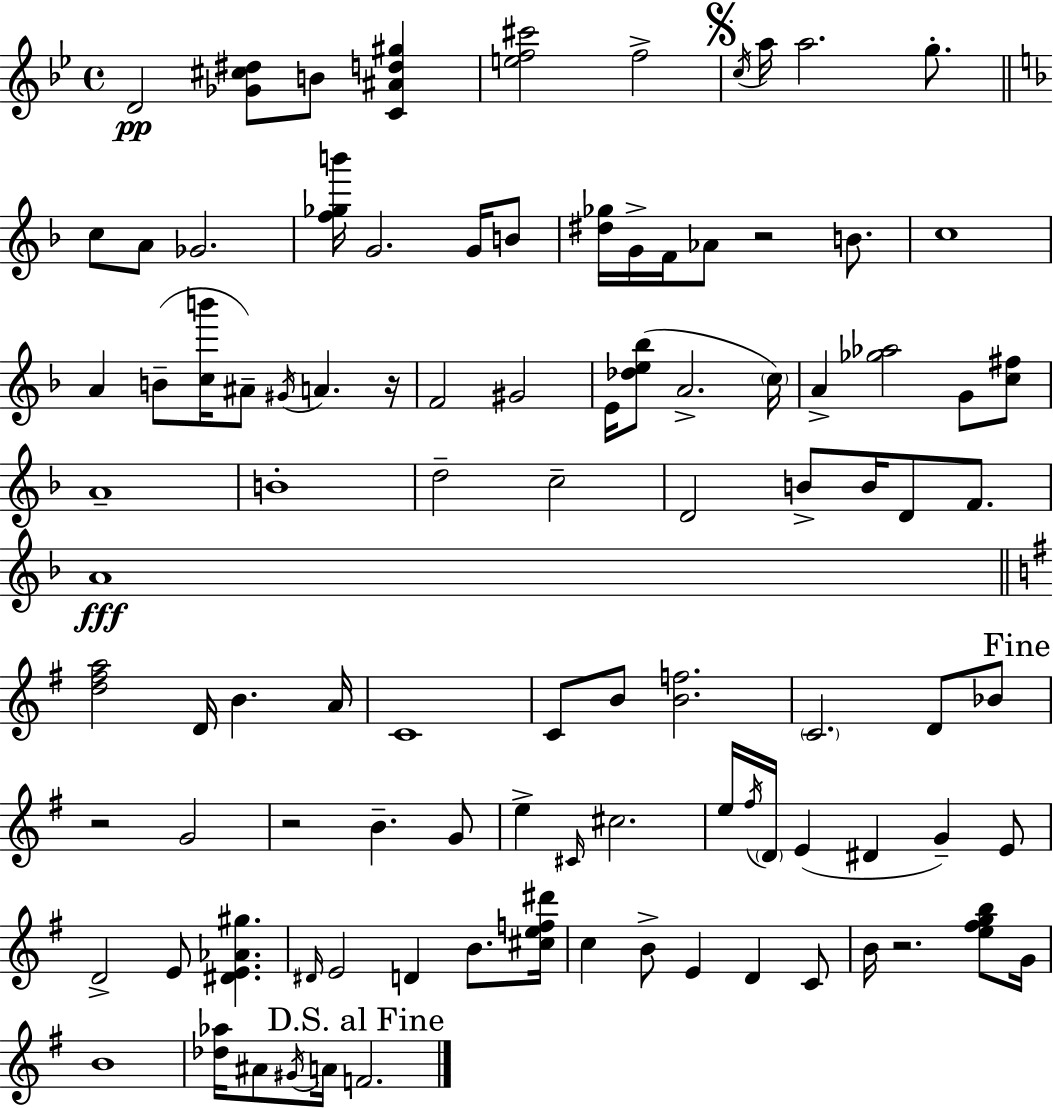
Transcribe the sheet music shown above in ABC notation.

X:1
T:
M:C
L:1/8
K:Gm
!pp!D4 [_G^c^d] =B [=C^A=d^g]2 | [=ef^c']4 !accent!f4 !segno!| {/c/2} a/2 a6 .g3/2 ||
K:F
c A _G6 | [f_g=b']/2 =G6 =G/2 =B | [^d_g]/2 !accent!=G/2 F/2 _A z4 =B3/2 | c8 |
A2 (!tenuto!=B [c=b']/2 !tenuto!^A) {/^G/2} =A3 z/2 | F4 ^G4 | E/2 ([_deb] !accent!A6 c/2) | !accent!A2 [_g_a]4 =G [c^f] |
!tenuto!A8 | .=B8 | !tenuto!d4 !tenuto!c4 | D4 !accent!=B =B/2 D F3/2 |
!fff!A8 ||
K:G
[dfa]4 D/2 B3 A/2 | C8 | C B [B=f]6 | C6 D _B "^Fine"|
z4 G4 | z4 !tenuto!B3 G | !accent!e2 {^C/2} ^c6 | e/2 {/f/2} D/2 (E2 ^D2 !tenuto!G2) E |
!accent!D4 E [^DE_A^g]3 | {^D/2} E4 =D2 B3/2 [^ce=f^d']/2 | c2 !accent!B E2 D2 C | B/2 z6 [efgb] G/2 |
B8 | [_d_a]/2 ^A {/^G/2} =A/2 =F6 "^D.S. al Fine"|]